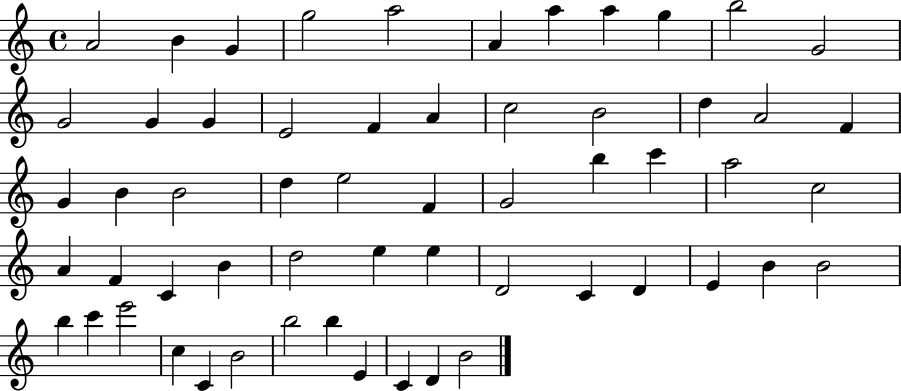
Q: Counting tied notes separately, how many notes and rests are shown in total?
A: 58